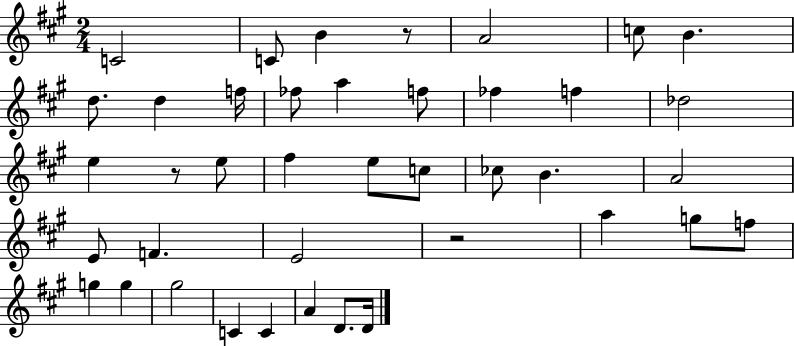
{
  \clef treble
  \numericTimeSignature
  \time 2/4
  \key a \major
  c'2 | c'8 b'4 r8 | a'2 | c''8 b'4. | \break d''8. d''4 f''16 | fes''8 a''4 f''8 | fes''4 f''4 | des''2 | \break e''4 r8 e''8 | fis''4 e''8 c''8 | ces''8 b'4. | a'2 | \break e'8 f'4. | e'2 | r2 | a''4 g''8 f''8 | \break g''4 g''4 | gis''2 | c'4 c'4 | a'4 d'8. d'16 | \break \bar "|."
}